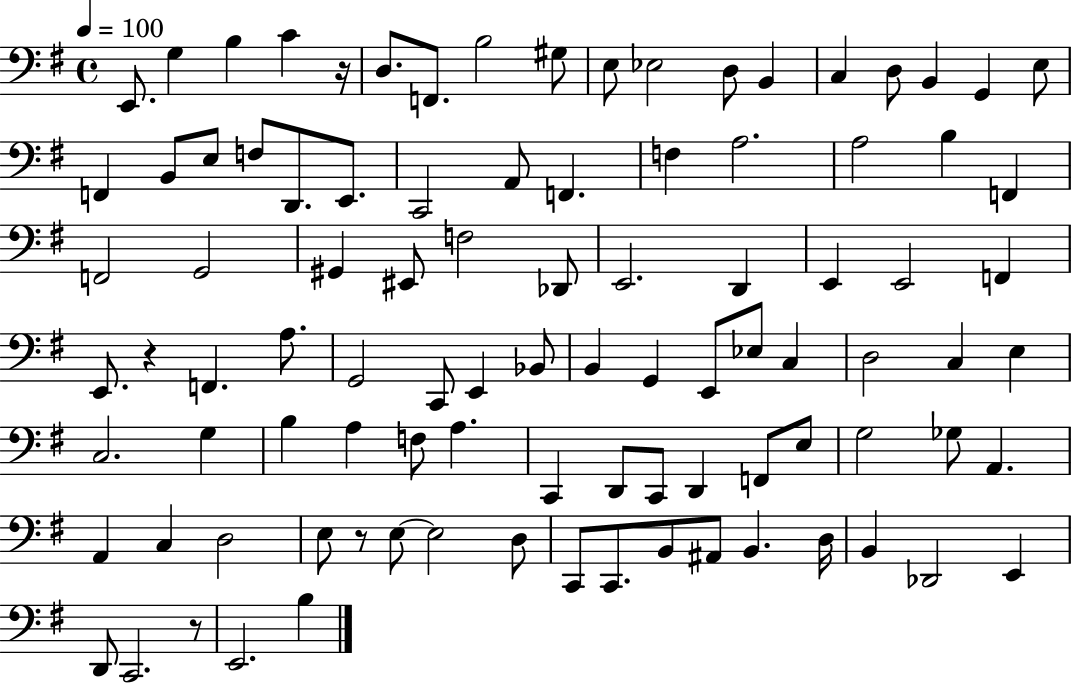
X:1
T:
M:C
L:1/8
Q:1/4=100
K:G clef=bass
E,,3/2 G,2 B,2 C2 z/2 | D,3/2 =F,,3/2 B,4 ^G, | E, _E,4 D, B,,2 | C,2 D, B,,2 G,,2 E, |
=F,,2 B,, E, =F, D,,3/2 E,,3/2 | C,,4 A,, =F,,3 | =F,2 A,6 | A,4 B,2 =F,,2 |
=F,,4 G,,4 | ^G,,2 ^E,, =F,4 _D,, | E,,6 D,,2 | E,,2 E,,4 =F,,2 |
E,,3/2 z2 =F,,3 A,3/2 | G,,4 C,, E,,2 _B,, | B,,2 G,,2 E,, _E, C,2 | D,4 C,2 E,2 |
C,6 G,2 | B,2 A,2 =F, A,3 | C,,2 D,, C,, D,,2 =F,, E, | G,4 _G, A,,3 |
A,,2 C,2 D,4 | E, z E,- E,4 D, | C,, C,,3/2 B,, ^A,, B,,3 D,/2 | B,,2 _D,,4 E,,2 |
D,, C,,6 z | E,,6 B,2 |]